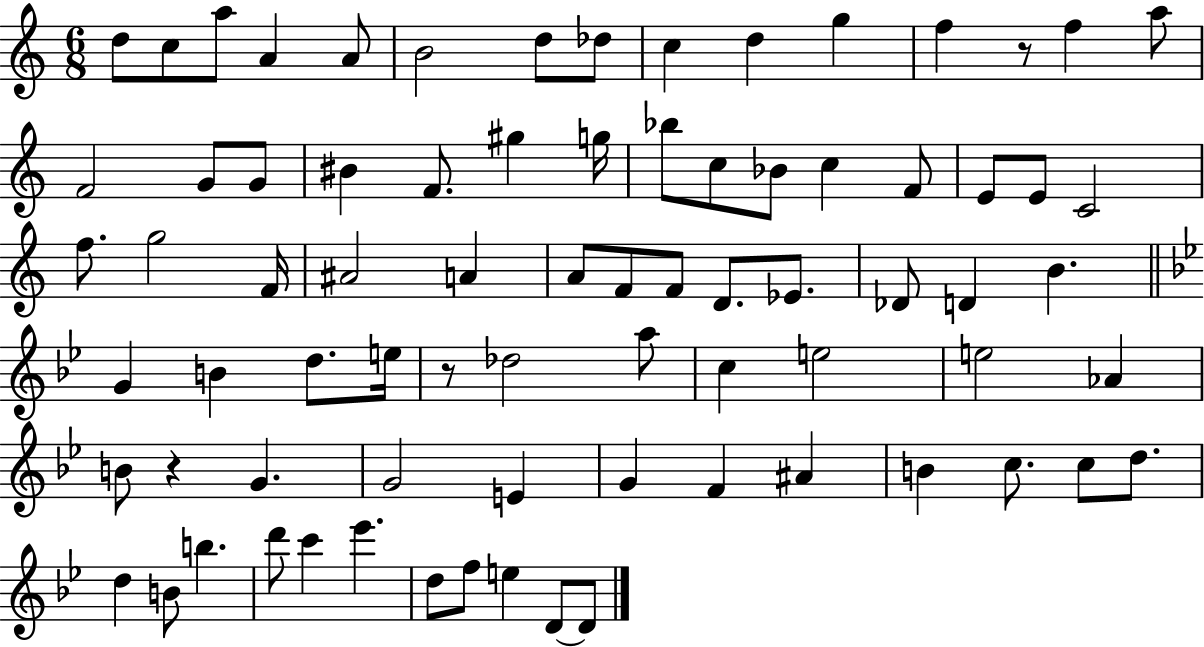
D5/e C5/e A5/e A4/q A4/e B4/h D5/e Db5/e C5/q D5/q G5/q F5/q R/e F5/q A5/e F4/h G4/e G4/e B#4/q F4/e. G#5/q G5/s Bb5/e C5/e Bb4/e C5/q F4/e E4/e E4/e C4/h F5/e. G5/h F4/s A#4/h A4/q A4/e F4/e F4/e D4/e. Eb4/e. Db4/e D4/q B4/q. G4/q B4/q D5/e. E5/s R/e Db5/h A5/e C5/q E5/h E5/h Ab4/q B4/e R/q G4/q. G4/h E4/q G4/q F4/q A#4/q B4/q C5/e. C5/e D5/e. D5/q B4/e B5/q. D6/e C6/q Eb6/q. D5/e F5/e E5/q D4/e D4/e